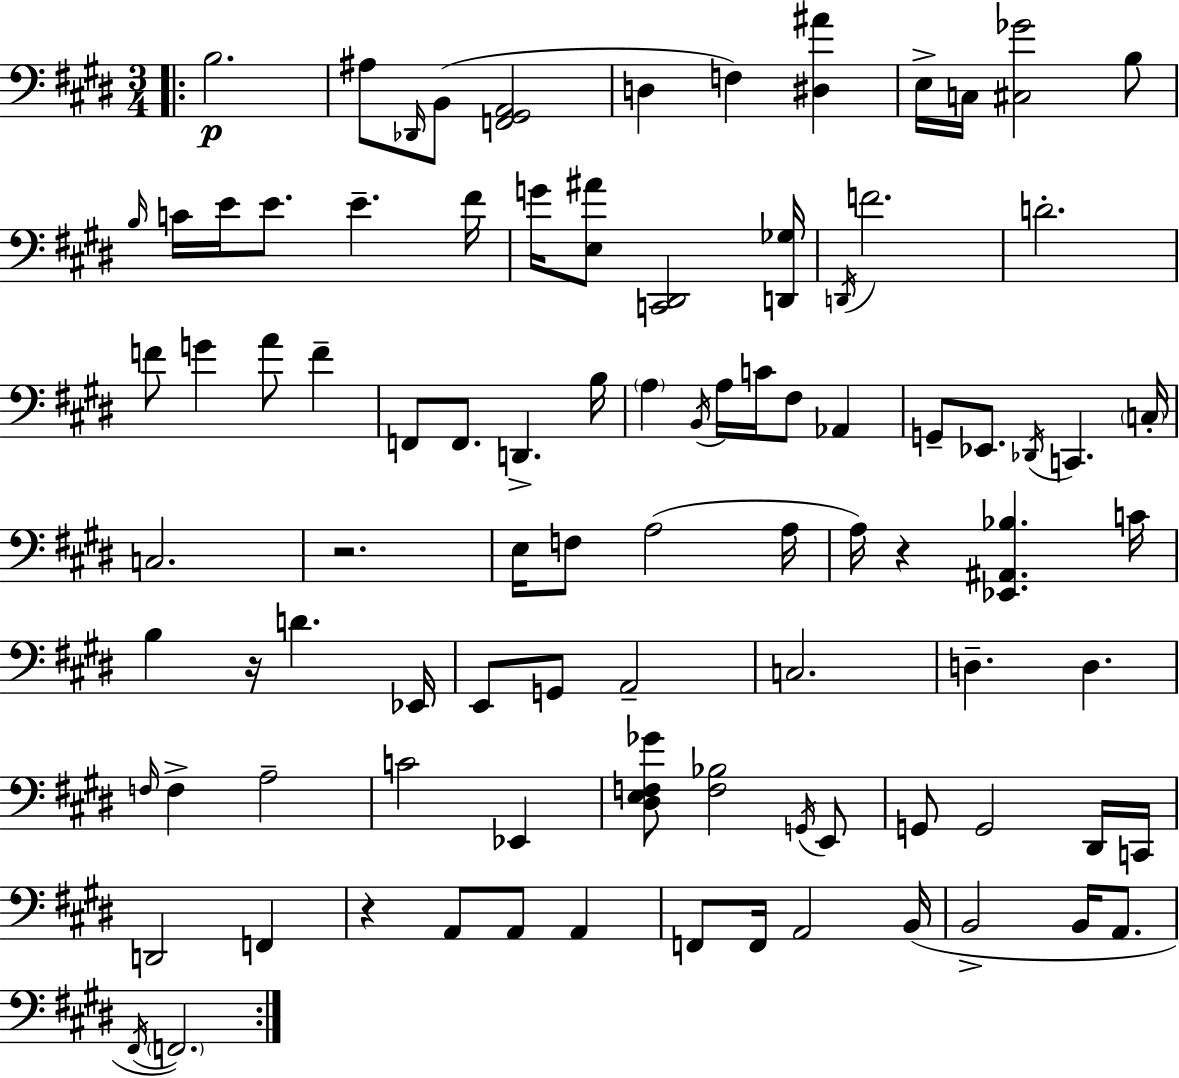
B3/h. A#3/e {Db2/s} B2/e [F2,G#2,A2]/h D3/q F3/q [D#3,A#4]/q E3/s C3/s [C#3,Gb4]/h B3/e {B3/s} C4/s E4/s E4/e. E4/q. F#4/s G4/s [E3,A#4]/e [C2,D#2]/h [D2,Gb3]/s {D2/s} F4/h. D4/h. F4/e G4/q A4/e F4/q F2/e F2/e. D2/q. B3/s A3/q {B2/s} A3/s C4/s F#3/e Ab2/q G2/e Eb2/e. {Db2/s} C2/q. C3/s C3/h. R/h. E3/s F3/e A3/h A3/s A3/s R/q [Eb2,A#2,Bb3]/q. C4/s B3/q R/s D4/q. Eb2/s E2/e G2/e A2/h C3/h. D3/q. D3/q. {F3/s} F3/q A3/h C4/h Eb2/q [D#3,E3,F3,Gb4]/e [F3,Bb3]/h {G2/s} E2/e G2/e G2/h D#2/s C2/s D2/h F2/q R/q A2/e A2/e A2/q F2/e F2/s A2/h B2/s B2/h B2/s A2/e. {F#2/s} F2/h.